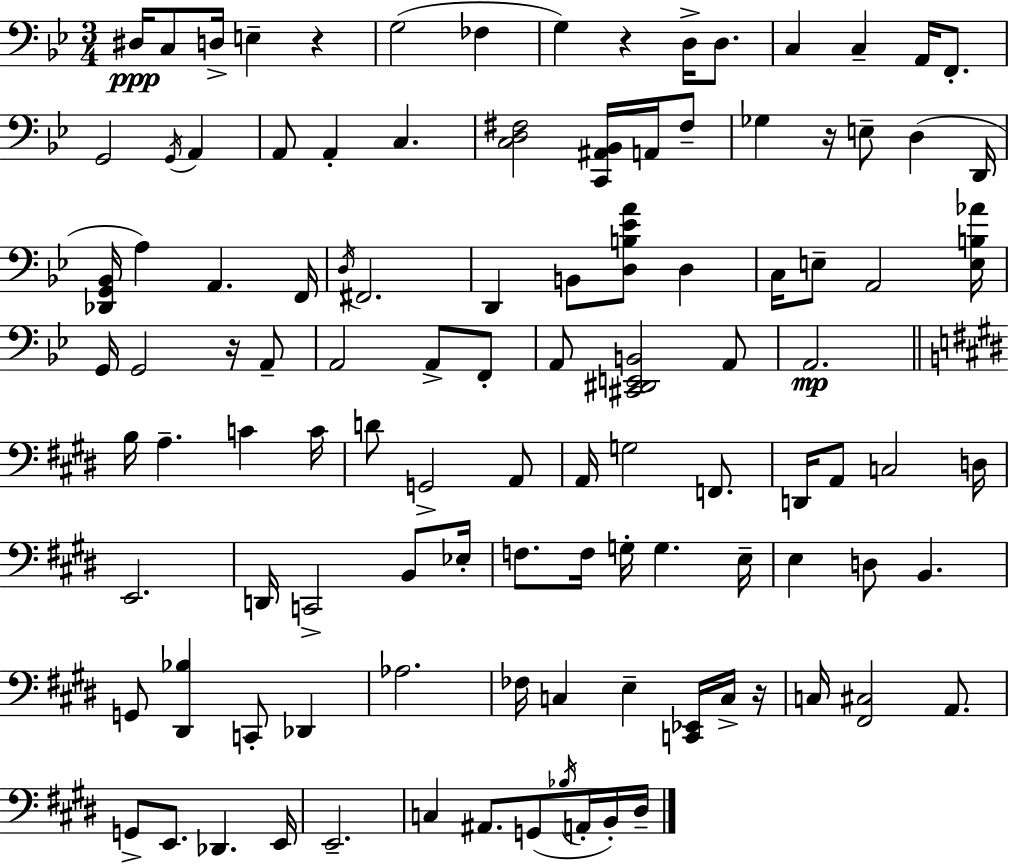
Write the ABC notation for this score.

X:1
T:
M:3/4
L:1/8
K:Bb clef=bass
!ppp!^D,/2 C, !accent!=D,/2 !tenuto!=E,2 z2 | (G,4 _F,2 | G,2) z2 !accent!D,/2 D,3/2 | C,2 !tenuto!C,2 A,,/2 .F,,3/2 |
G,,4 {/G,,/2} A,,2 | A,, .A,,2 C,3 | [C,D,^F,]4 [C,,^A,,B,,]/2 =A,,/2 !tenuto!^F, | _G,2 z/2 !tenuto!=E, (D,2 D,,/2 |
[_D,,G,,B,,]/2 A,2) A,,3 F,,/2 | {/D,/2} ^F,,6 | D,,2 =B,, [D,=B,EA] D,2 | C,/2 !tenuto!=E, A,,4 [=E,=B,_A]/2 |
G,,/2 G,,4 z/2 !tenuto!A,, | A,,4 !accent!A,, .F,, | A,, [^C,,^D,,=E,,=B,,]4 A,, | !mp!A,,6 ||
K:E clef=bass
B,/2 !tenuto!A,3 =C2 =C/2 | =D !accent!=G,,4 A,, | A,,/2 =G,4 =F,,3/2 | =D,,/2 A,, =C,4 =D,/2 |
E,,6 | =D,,/2 !accent!=C,,4 B,, ._E,/2 | =F,3/2 =F,/2 .=G,/2 =G,3 !tenuto!E,/2 | E,2 =D, B,,3 |
=G,, [D,,_B,]2 .=C,, _D,,2 | _A,6 | _F,/2 =C,2 !tenuto!E,2 [=C,,_E,,]/2 !accent!=C,/2 z/2 | =C,/2 [F,,^C,]4 A,,3/2 |
!accent!=G,, E,,3/2 _D,,3 E,,/2 | !tenuto!E,,6 | =C,2 ^A,,3/2 (=G,, {/_B,/2} .=A,,/2 .=B,,/2) !tenuto!D,/2 |]